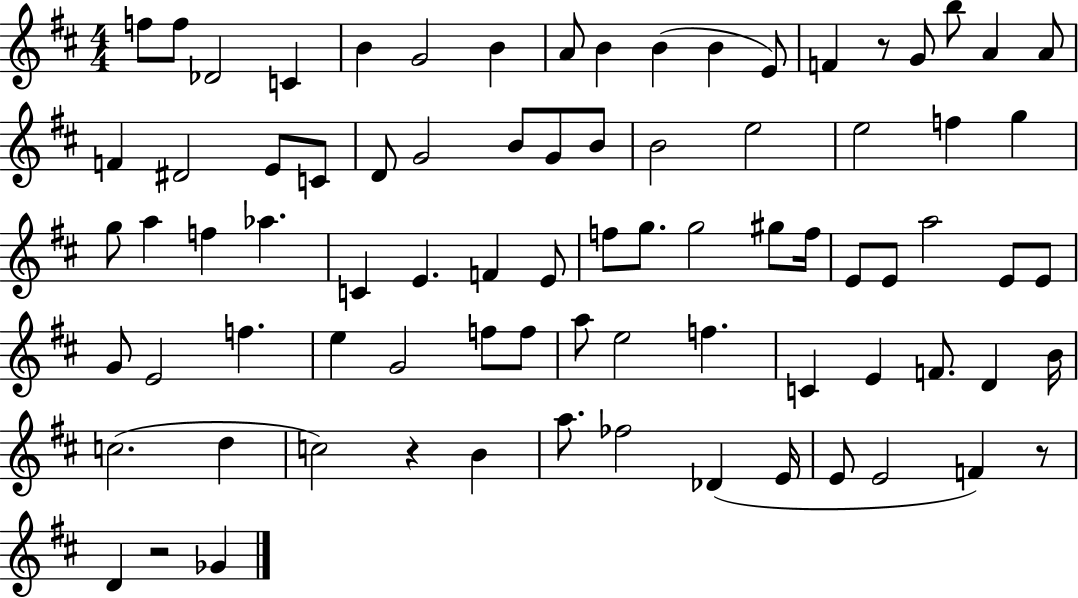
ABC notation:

X:1
T:
M:4/4
L:1/8
K:D
=f =f _D4 =C2 | B2 G4 B2 | A B2 (B2 B2 E) | =F2 z G b A2 A |
=F2 ^D4 E =C | D G4 B G B | B4 e4 | e4 =f2 g2 |
g a2 =f2 _a3 | =C2 E3 =F2 E | =f g3/2 g4 ^g =f/2 | E E a4 E E |
G E4 =f3 | e2 G4 =f =f | a e4 =f3 | =C2 E2 =F3/2 D2 B/2 |
(=c6 d2 | =c4) z2 B2 | a3/2 _f4 (_D2 E/2 | E E4 =F2) z |
D2 z4 _G2 |]